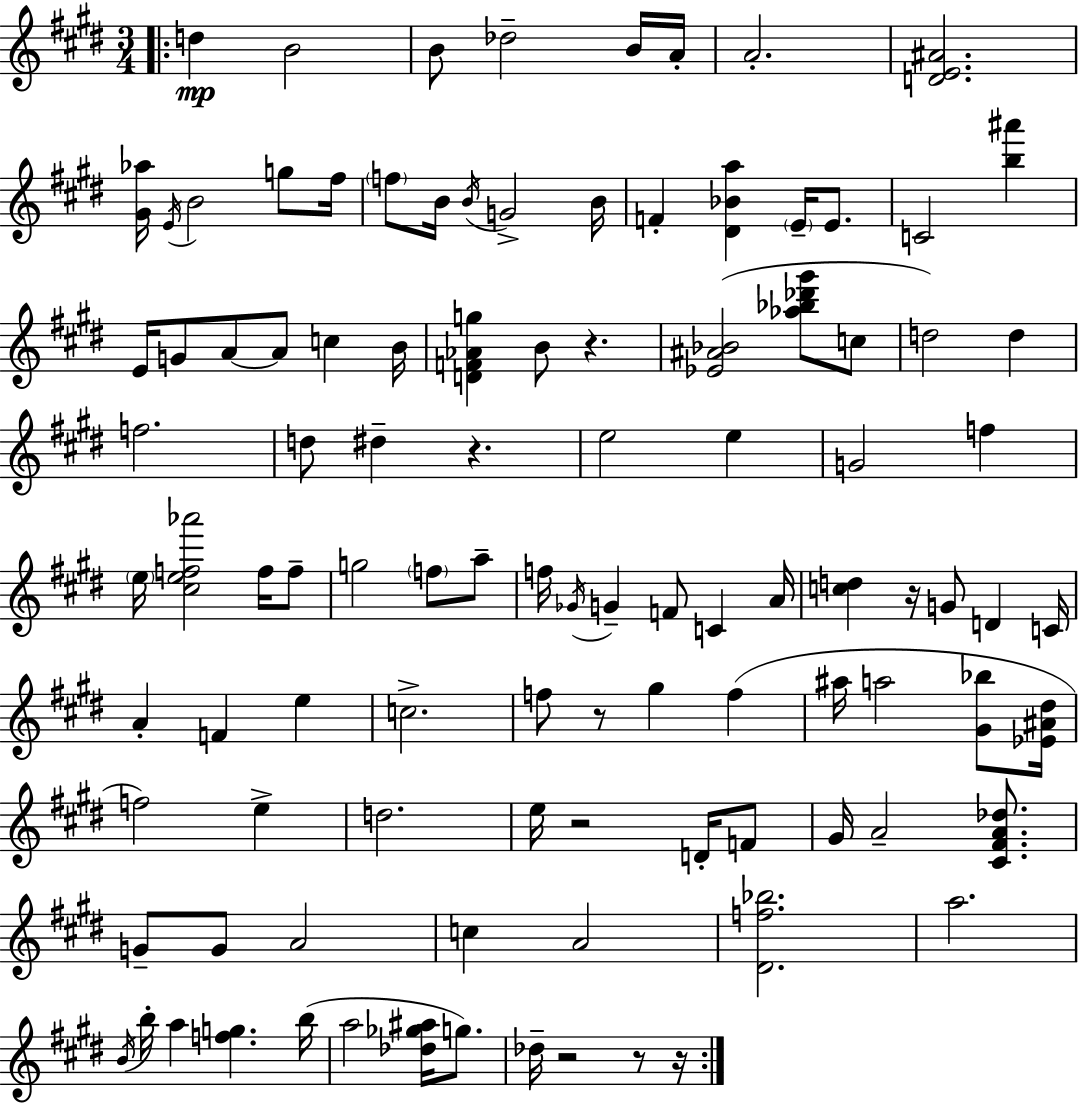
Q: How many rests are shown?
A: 8